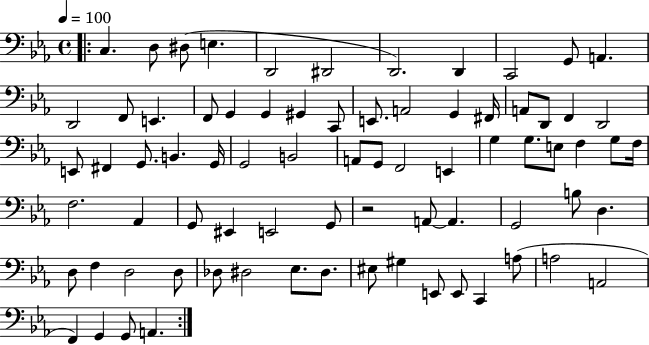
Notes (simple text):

C3/q. D3/e D#3/e E3/q. D2/h D#2/h D2/h. D2/q C2/h G2/e A2/q. D2/h F2/e E2/q. F2/e G2/q G2/q G#2/q C2/e E2/e. A2/h G2/q F#2/s A2/e D2/e F2/q D2/h E2/e F#2/q G2/e. B2/q. G2/s G2/h B2/h A2/e G2/e F2/h E2/q G3/q G3/e. E3/e F3/q G3/e F3/s F3/h. Ab2/q G2/e E#2/q E2/h G2/e R/h A2/e A2/q. G2/h B3/e D3/q. D3/e F3/q D3/h D3/e Db3/e D#3/h Eb3/e. D#3/e. E#3/e G#3/q E2/e E2/e C2/q A3/e A3/h A2/h F2/q G2/q G2/e A2/q.